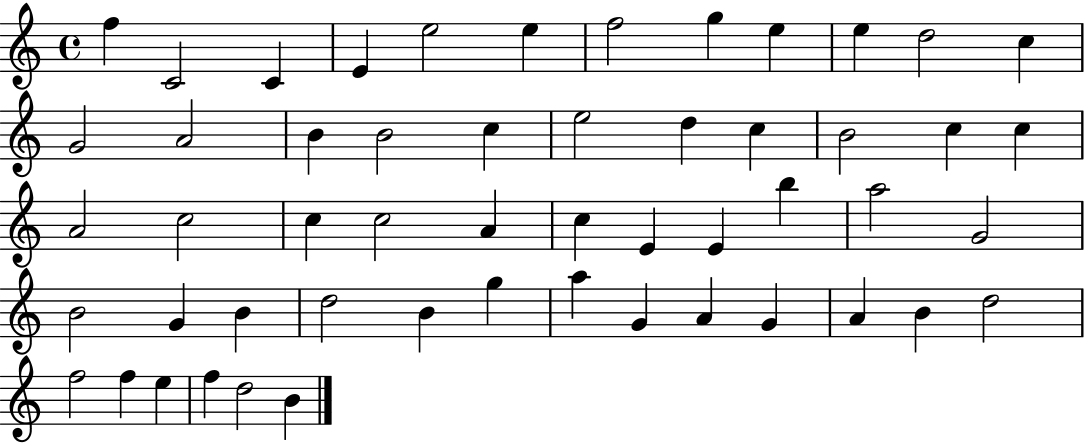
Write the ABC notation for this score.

X:1
T:
M:C
L:1/8
K:C
f2 C4 C2 | E2 e4 e2 | f4 g2 e2 | e2 d4 c2 |
G4 A4 | B2 B4 c2 | e4 d2 c2 | B4 c2 c2 |
A4 c4 | c2 c4 A2 | c2 E2 E2 b2 | a4 G4 |
B4 G2 B2 | d4 B2 g2 | a2 G2 A2 G2 | A2 B2 d4 |
f4 f2 e2 | f2 d4 B2 |]